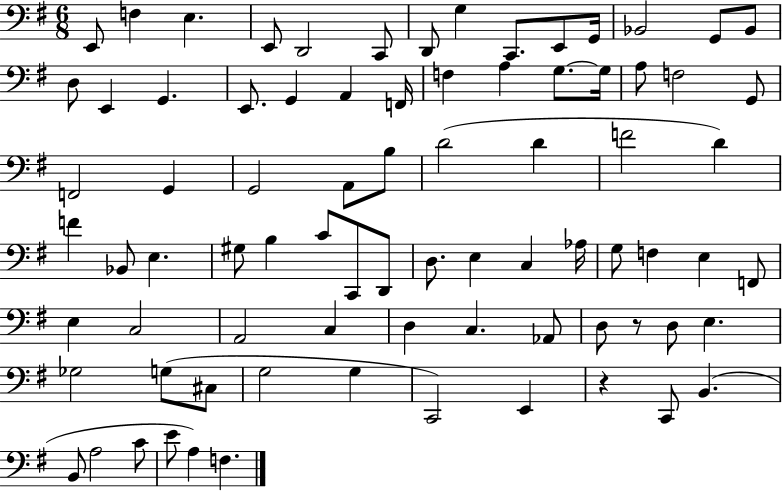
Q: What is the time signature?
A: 6/8